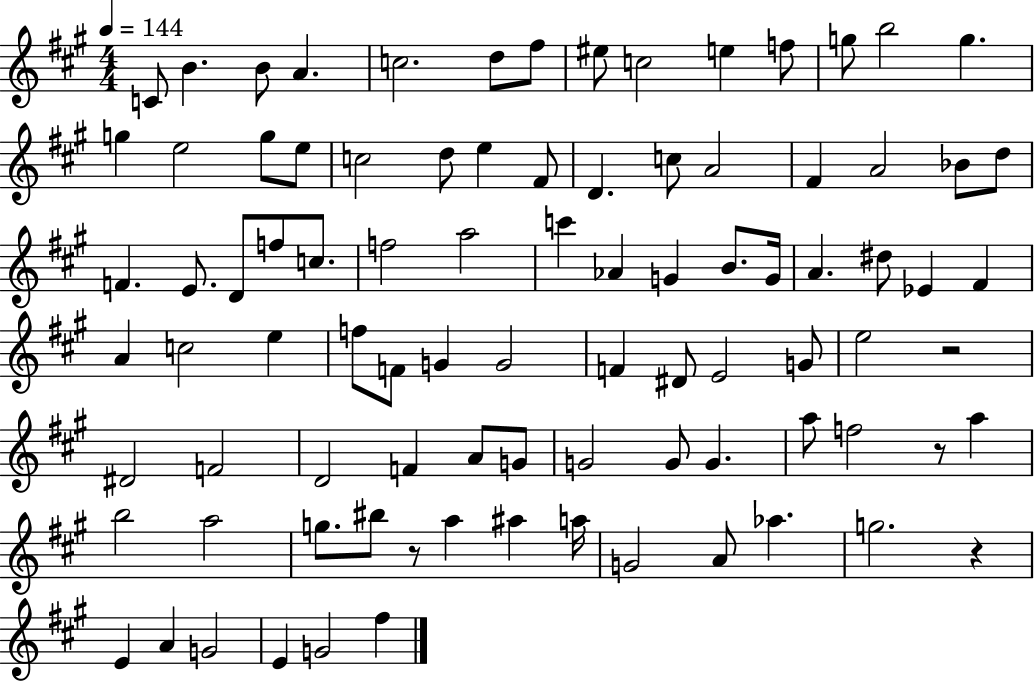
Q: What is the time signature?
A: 4/4